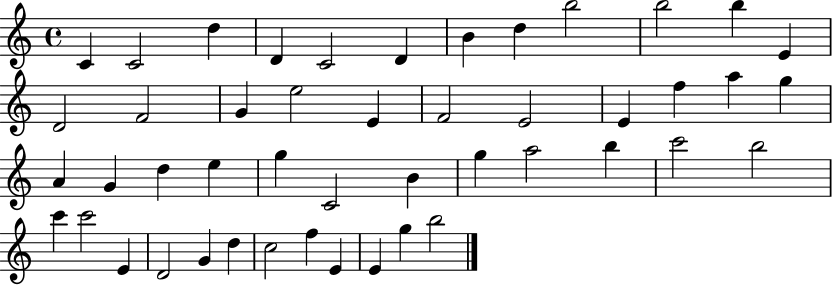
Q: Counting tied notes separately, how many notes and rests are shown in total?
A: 47